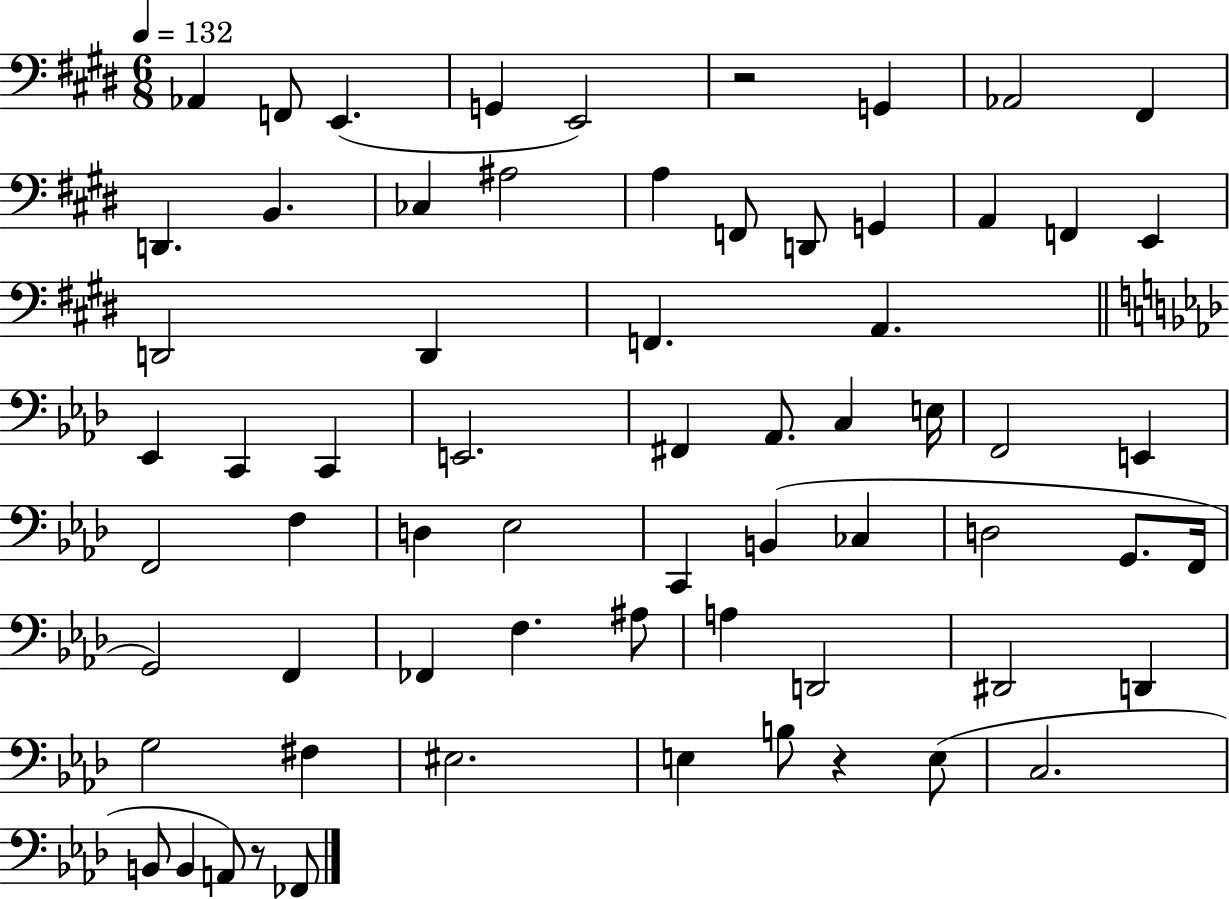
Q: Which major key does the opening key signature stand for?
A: E major